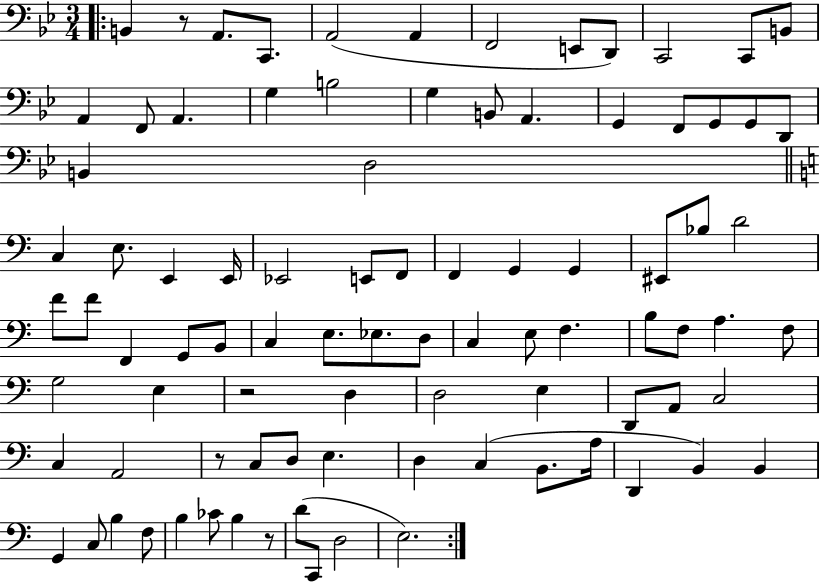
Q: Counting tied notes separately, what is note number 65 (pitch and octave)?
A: A2